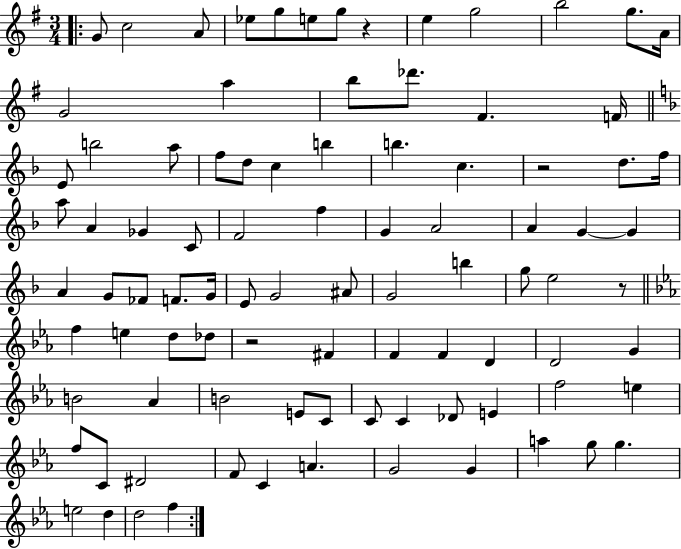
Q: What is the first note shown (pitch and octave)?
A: G4